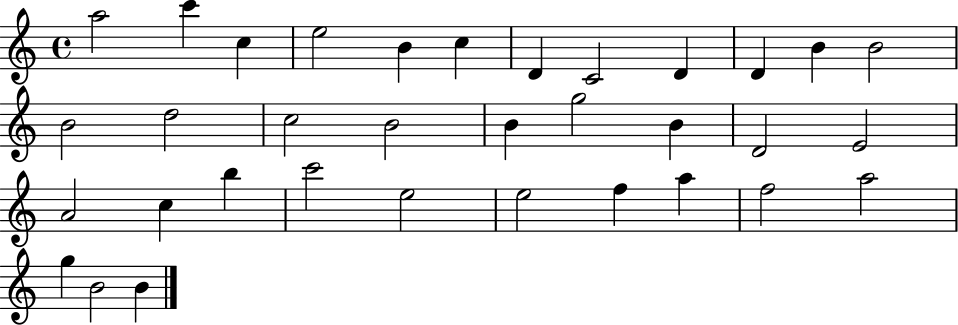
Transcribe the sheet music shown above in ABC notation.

X:1
T:
M:C
L:1/8
K:C
a4 c'2 c2 | e4 B2 c2 | D2 C4 D2 | D2 B2 B4 |
B4 d4 | c4 B4 | B2 g4 B2 | D4 E4 |
A4 c2 b2 | c'4 e4 | e4 f2 a2 | f4 a4 |
g2 B4 B2 |]